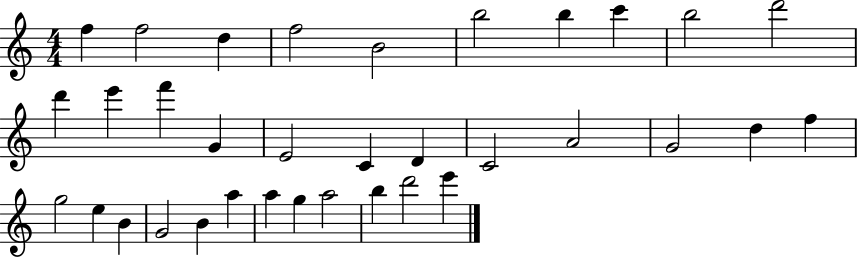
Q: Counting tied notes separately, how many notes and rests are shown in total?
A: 34